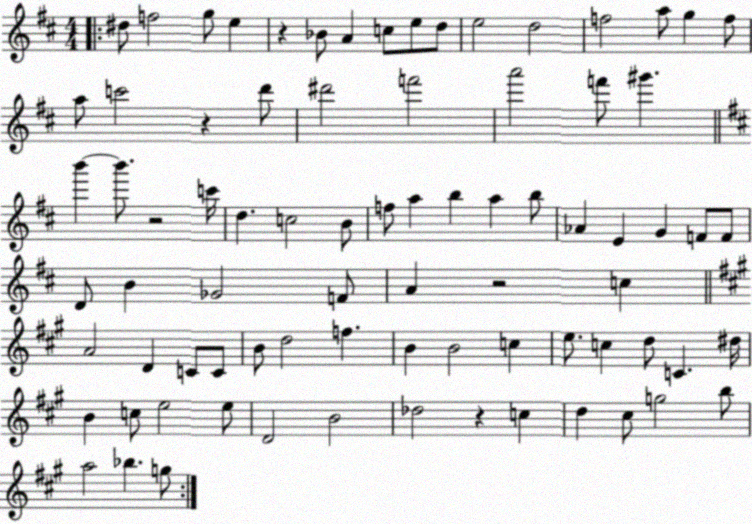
X:1
T:
M:4/4
L:1/8
K:D
|: ^d =f4 g e2 | z2 _B A2 =c e d | e4 d4 | =f4 a g2 =f |
a =c'4 z2 d' | ^d'4 =f'4 | a'4 =f' ^g'3 ||
K:Bm
b'2- b'3/2 z4 =c'/2 | d3 =c4 B | =f a2 b2 a2 b | _A2 E2 G2 =F =F |
D B2 _G4 =F | A2 z4 =c2 ||
K:A
A4 D2 =C =C | B d4 =f3 | B2 B4 =c2 | e3/2 =c2 d =C3 ^d/2 |
B2 =c e4 e | D4 B4 | _d4 z2 =c2 | d2 c =g4 b |
a4 _b3 =g :|